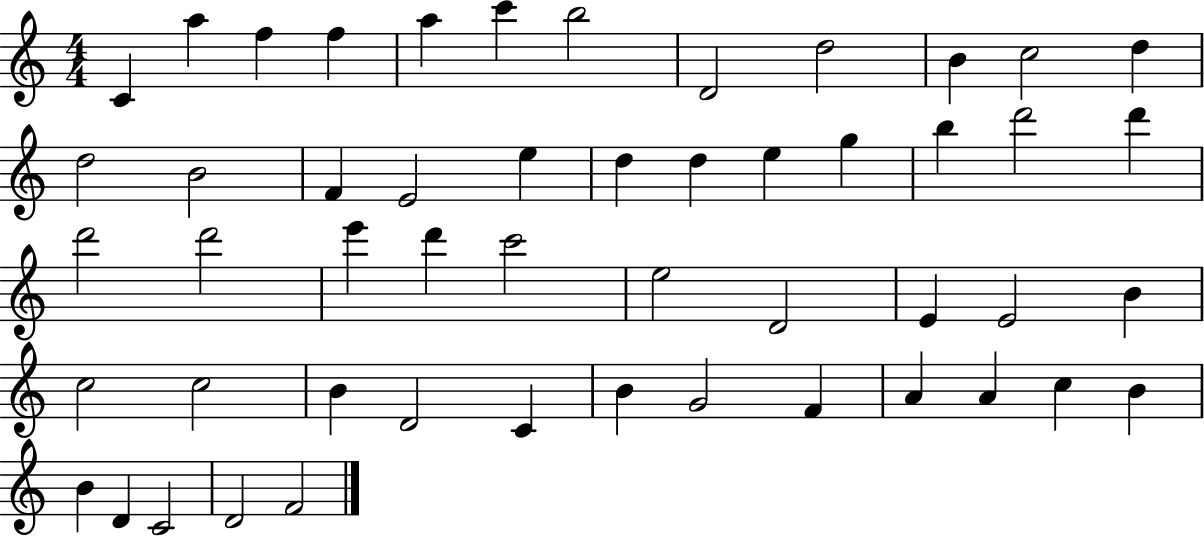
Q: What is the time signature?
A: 4/4